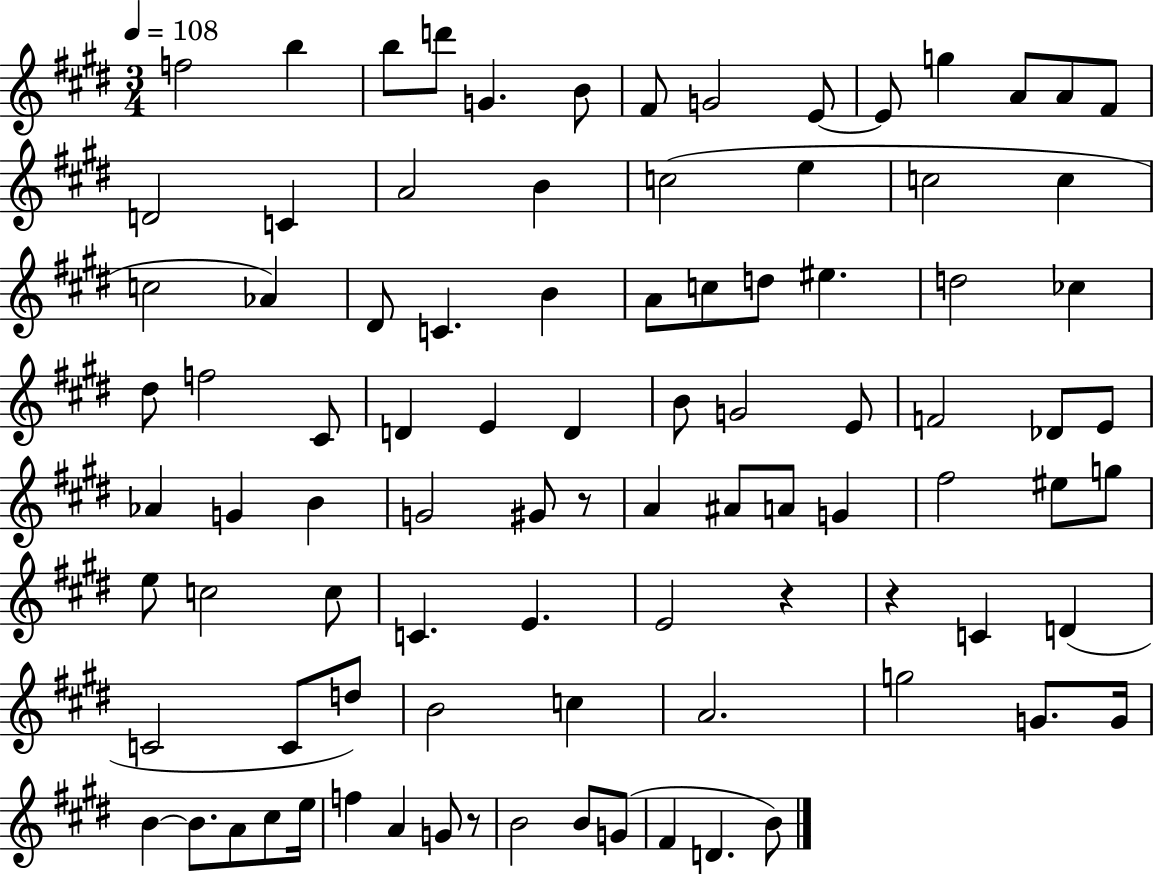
{
  \clef treble
  \numericTimeSignature
  \time 3/4
  \key e \major
  \tempo 4 = 108
  f''2 b''4 | b''8 d'''8 g'4. b'8 | fis'8 g'2 e'8~ | e'8 g''4 a'8 a'8 fis'8 | \break d'2 c'4 | a'2 b'4 | c''2( e''4 | c''2 c''4 | \break c''2 aes'4) | dis'8 c'4. b'4 | a'8 c''8 d''8 eis''4. | d''2 ces''4 | \break dis''8 f''2 cis'8 | d'4 e'4 d'4 | b'8 g'2 e'8 | f'2 des'8 e'8 | \break aes'4 g'4 b'4 | g'2 gis'8 r8 | a'4 ais'8 a'8 g'4 | fis''2 eis''8 g''8 | \break e''8 c''2 c''8 | c'4. e'4. | e'2 r4 | r4 c'4 d'4( | \break c'2 c'8 d''8) | b'2 c''4 | a'2. | g''2 g'8. g'16 | \break b'4~ b'8. a'8 cis''8 e''16 | f''4 a'4 g'8 r8 | b'2 b'8 g'8( | fis'4 d'4. b'8) | \break \bar "|."
}